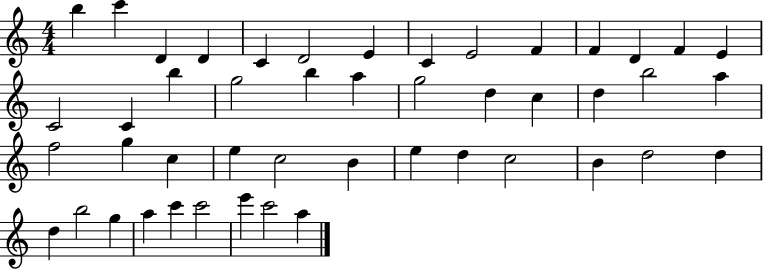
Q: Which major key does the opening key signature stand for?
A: C major